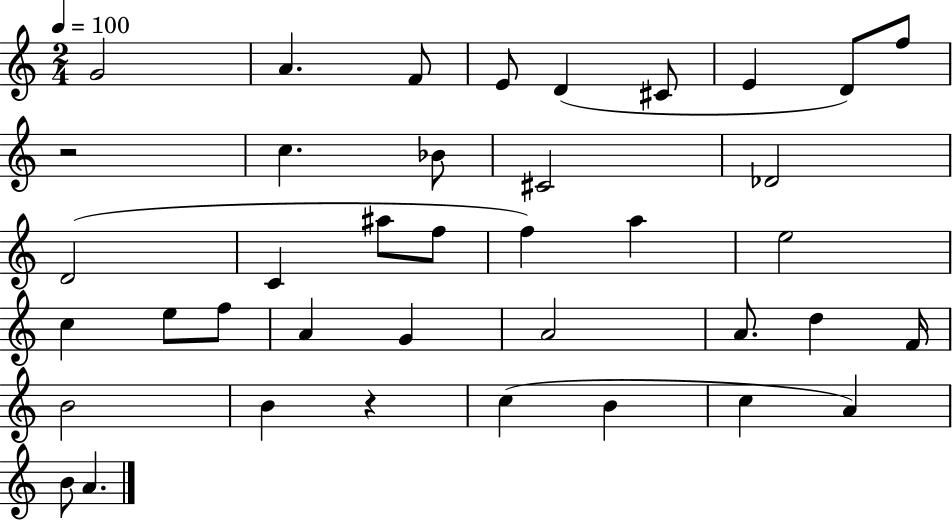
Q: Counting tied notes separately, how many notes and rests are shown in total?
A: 39